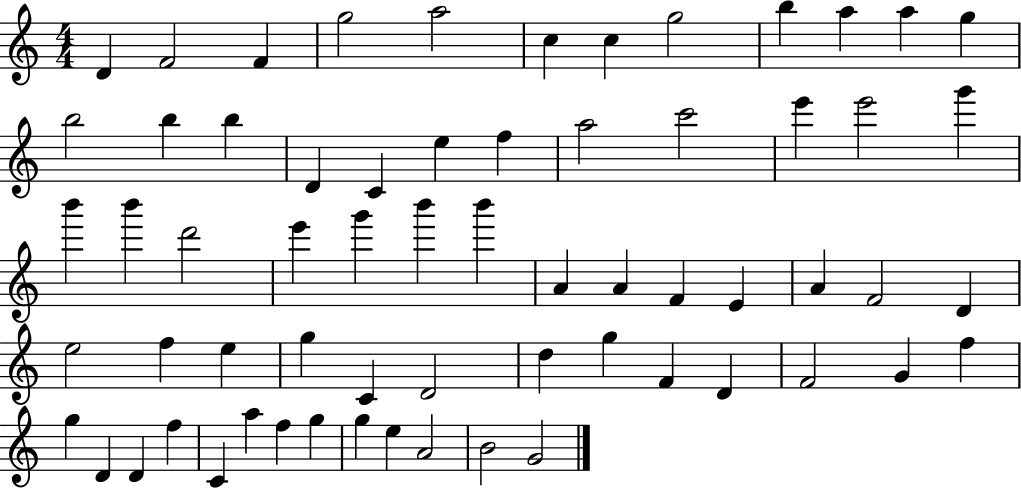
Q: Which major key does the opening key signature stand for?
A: C major